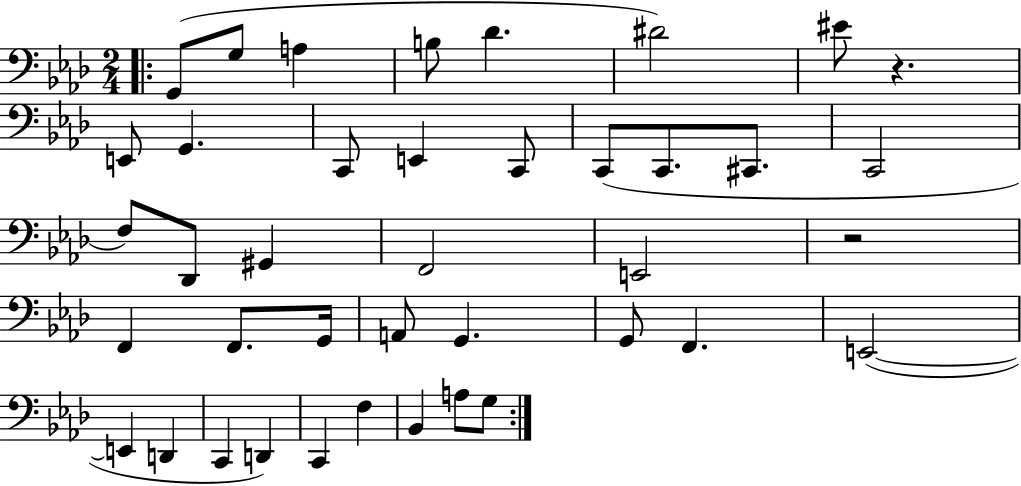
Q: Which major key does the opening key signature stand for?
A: Ab major